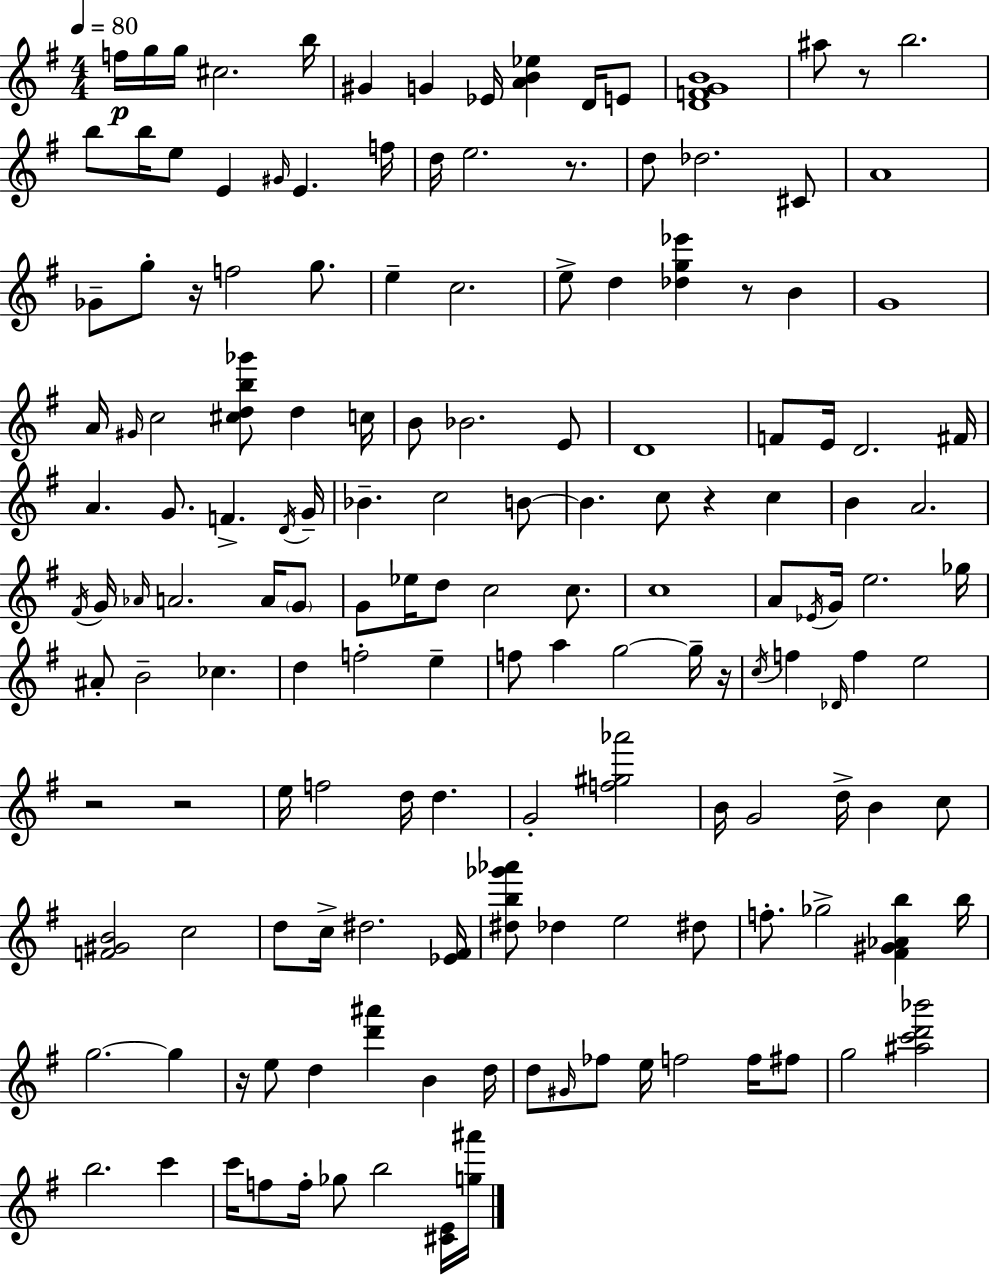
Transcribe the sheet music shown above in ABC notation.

X:1
T:
M:4/4
L:1/8
Q:1/4=80
K:G
!p!=f/2 g/2 g/2 ^c6 b/2 | ^G2 =G2 _E/2 [AB_e]2 D/2 =E | [D=FGB]8 | ^a z b6 |
b b/2 e E2 {^G/2} E3 =f/2 | d/2 e6 z3/2 | d _d6 ^C | A8 |
!tenuto!_G .=g z/2 =f4 =g3/2 | !tenuto!e2 c6 | !accent!e d2 [_dg_e']2 z B2 | G8 |
A/2 {^G/2} c4 [^cdb_g'] d2 =c/2 | B _B6 E | D8 | =F E/2 D6 ^F/2 |
A3 G3/2 !accent!=F3 {/D/2} !tenuto!G/2 | !tenuto!_B3 c4 =B- | B3 c z2 c2 | B2 A6 |
{/F/2} G/2 {_A/2} =A6 =A/2 G | G _e/2 d c4 c3/2 | c8 | A {/_E/2} G/2 =e6 _g/2 |
.^A !tenuto!B4 _c3 | d2 .=f4 !tenuto!e2 | =f a2 g4- !tenuto!g/2 z/2 | {/c/2} =f2 {_D/2} =f2 e4 |
z4 z4 | e/2 =f4 d/2 d3 | .G4 [=f^g_a']4 | B/2 G4 !accent!d/2 B2 c |
[=F^GB]4 c4 | d !accent!c/2 ^d6 [_EF]/2 | [^db_g'_a'] _d2 e4 ^d | .=f3/2 !accent!_g4 [^F^G_Ab]2 b/2 |
g6- g2 | z/2 e d2 [d'^a']2 B2 d/2 | d {^G/2} _f e/2 =f4 =f/2 ^f | g4 [^ac'd'_b']4 |
b6 c'2 | c'/2 =f .=f/2 _g b4 [^CE]/2 [=g^a']/2 |]